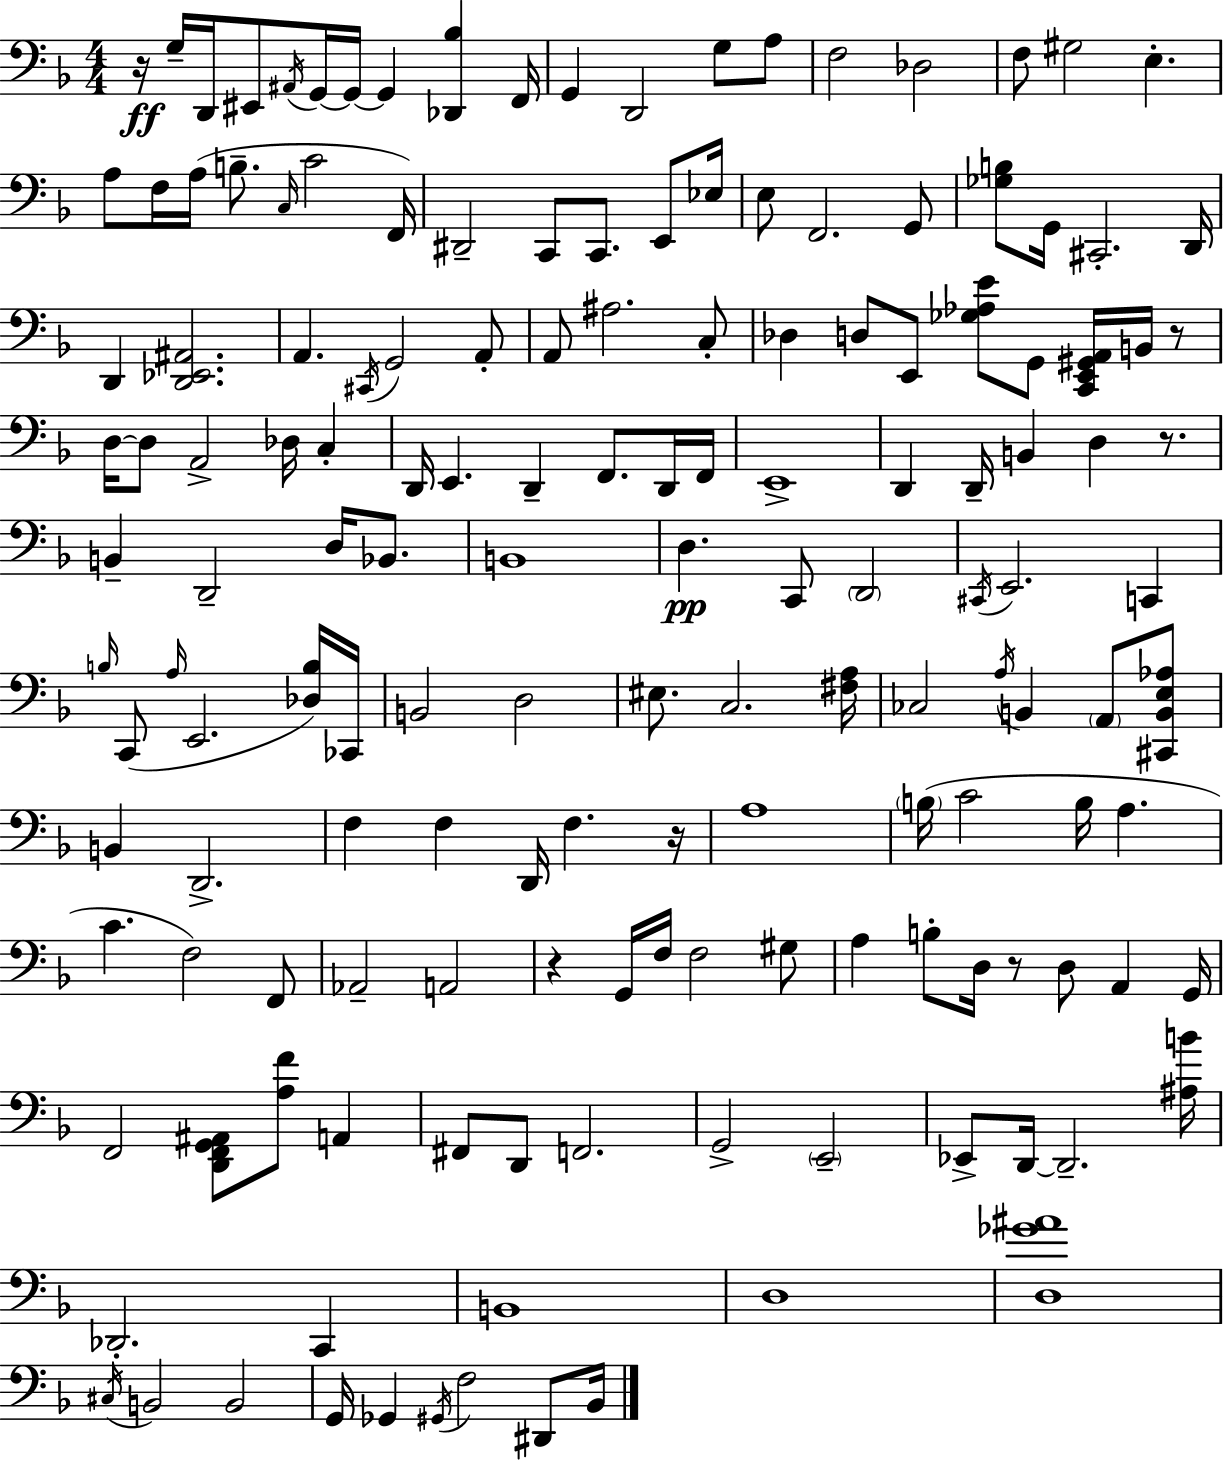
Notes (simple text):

R/s G3/s D2/s E#2/e {A#2/s} G2/s G2/s G2/q [Db2,Bb3]/q F2/s G2/q D2/h G3/e A3/e F3/h Db3/h F3/e G#3/h E3/q. A3/e F3/s A3/s B3/e. {C3/s} C4/h F2/s D#2/h C2/e C2/e. E2/e Eb3/s E3/e F2/h. G2/e [Gb3,B3]/e G2/s C#2/h. D2/s D2/q [D2,Eb2,A#2]/h. A2/q. {C#2/s} G2/h A2/e A2/e A#3/h. C3/e Db3/q D3/e E2/e [Gb3,Ab3,E4]/e G2/e [C2,E2,G#2,A2]/s B2/s R/e D3/s D3/e A2/h Db3/s C3/q D2/s E2/q. D2/q F2/e. D2/s F2/s E2/w D2/q D2/s B2/q D3/q R/e. B2/q D2/h D3/s Bb2/e. B2/w D3/q. C2/e D2/h {C#2/s} E2/h. C2/q {B3/s} C2/e {A3/s} E2/h. [Db3,B3]/s Cb2/s B2/h D3/h E#3/e. C3/h. [F#3,A3]/s Cb3/h {A3/s} B2/q A2/e [C#2,B2,E3,Ab3]/e B2/q D2/h. F3/q F3/q D2/s F3/q. R/s A3/w B3/s C4/h B3/s A3/q. C4/q. F3/h F2/e Ab2/h A2/h R/q G2/s F3/s F3/h G#3/e A3/q B3/e D3/s R/e D3/e A2/q G2/s F2/h [D2,F2,G2,A#2]/e [A3,F4]/e A2/q F#2/e D2/e F2/h. G2/h E2/h Eb2/e D2/s D2/h. [A#3,B4]/s Db2/h. C2/q B2/w D3/w [D3,Gb4,A#4]/w {C#3/s} B2/h B2/h G2/s Gb2/q {G#2/s} F3/h D#2/e Bb2/s